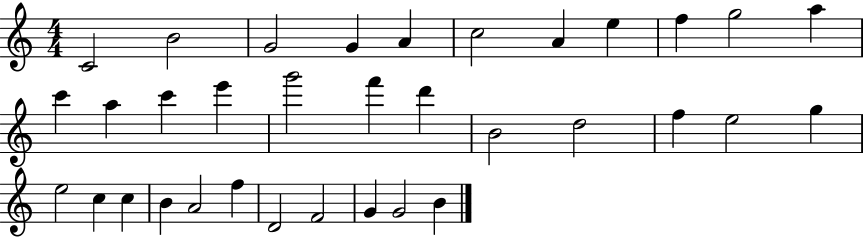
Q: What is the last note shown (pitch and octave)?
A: B4